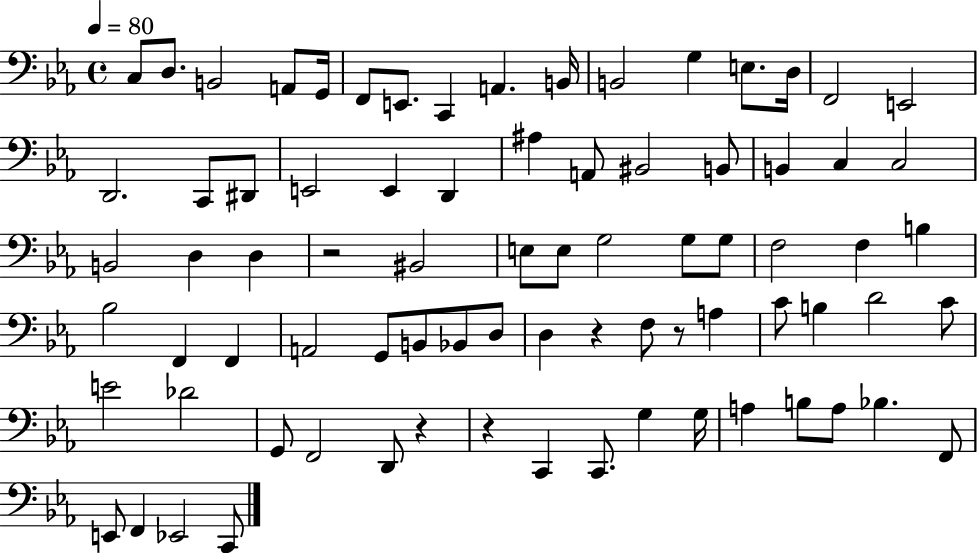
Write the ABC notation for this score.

X:1
T:
M:C
L:1/8
Q:1/4=80
K:Eb clef=bass
C, D,3/2 =B,,4 =A,, G,,/2 | F,, =E,,3/2 C,,2 =A,,3 =B,,/2 | =B,,4 G,2 =E,3/2 D,/2 | F,,4 =E,,4 |
D,,6 C,, ^D,, | =E,,4 =E,,2 D,,2 | ^A,2 =A,, ^B,,4 =B,, | =B,,2 C,2 C,4 |
=B,,4 D,2 D,2 | z4 ^B,,4 | =E, =E, G,4 G, G, | F,4 F,2 =B,2 |
B,4 F,,2 F,,2 | =A,,4 G,, =B,, _B,, D, | D,2 z2 F, z =A,2 | C =B,2 D4 C |
=E4 _D4 | G,, F,,4 D,, z2 | z2 C,,2 C,,3/2 G,2 G,/2 | =A,2 =B, =A, _B,3 F,, |
=E,, F,,2 _E,,4 C,, |]